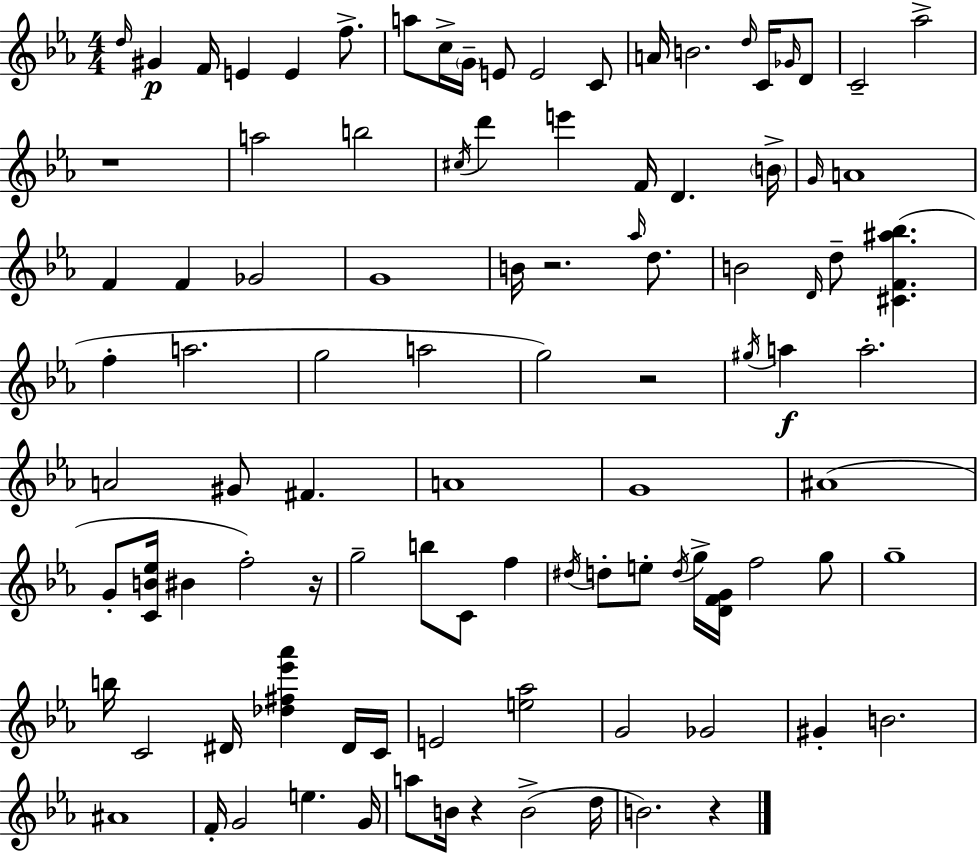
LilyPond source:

{
  \clef treble
  \numericTimeSignature
  \time 4/4
  \key ees \major
  \grace { d''16 }\p gis'4 f'16 e'4 e'4 f''8.-> | a''8 c''16-> \parenthesize g'16-- e'8 e'2 c'8 | a'16 b'2. \grace { d''16 } c'16 \grace { ges'16 } d'8 | c'2-- aes''2-> | \break r1 | a''2 b''2 | \acciaccatura { cis''16 } d'''4 e'''4 f'16 d'4. \parenthesize b'16-> | \grace { g'16 } a'1 | \break f'4 f'4 ges'2 | g'1 | b'16 r2. \grace { aes''16 } d''8. | b'2 \grace { d'16 } d''8-- <cis' f' ais'' bes''>4.( | \break f''4-. a''2. | g''2 a''2 | g''2) r2 | \acciaccatura { gis''16 } a''4\f a''2.-. | \break a'2 gis'8 fis'4. | a'1 | g'1 | ais'1( | \break g'8-. <c' b' ees''>16 bis'4 f''2-.) r16 | g''2-- b''8 c'8 f''4 | \acciaccatura { dis''16 } d''8-. e''8-. \acciaccatura { d''16 } g''16-> <d' f' g'>16 f''2 g''8 | g''1-- | \break b''16 c'2 dis'16 <des'' fis'' ees''' aes'''>4 dis'16 c'16 | e'2 <e'' aes''>2 | g'2 ges'2 | gis'4-. b'2. | \break ais'1 | f'16-. g'2 e''4. g'16 | a''8 b'16 r4 b'2->( d''16 | b'2.) r4 | \break \bar "|."
}